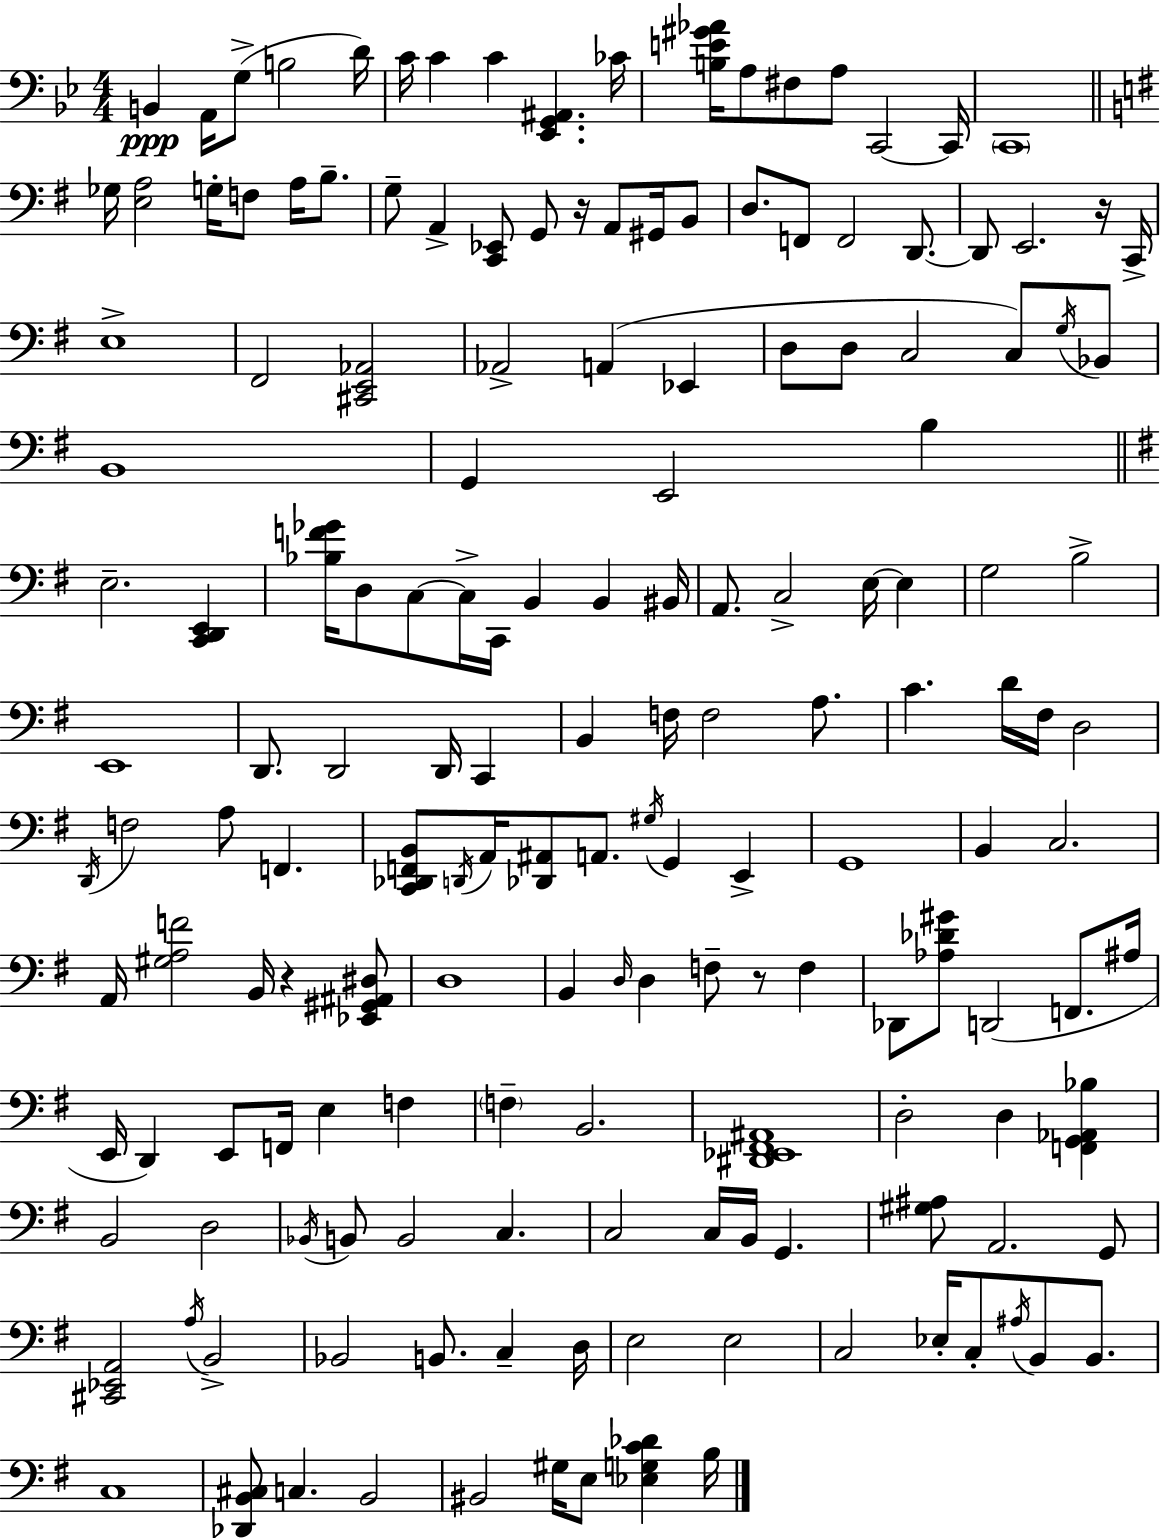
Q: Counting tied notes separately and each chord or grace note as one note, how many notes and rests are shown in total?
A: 165